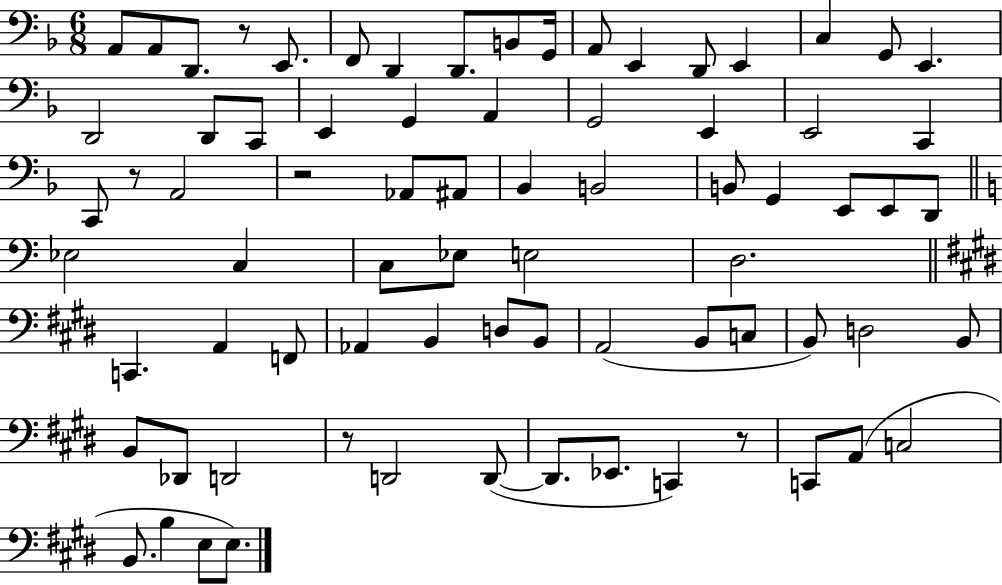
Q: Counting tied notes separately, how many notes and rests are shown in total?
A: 76